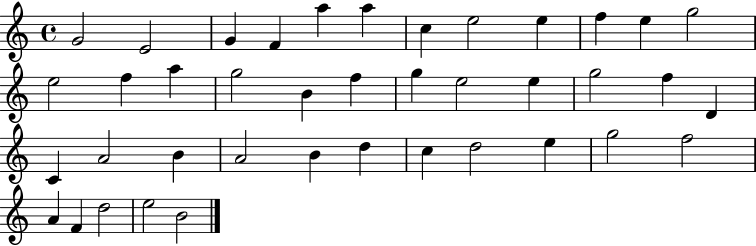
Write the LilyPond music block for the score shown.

{
  \clef treble
  \time 4/4
  \defaultTimeSignature
  \key c \major
  g'2 e'2 | g'4 f'4 a''4 a''4 | c''4 e''2 e''4 | f''4 e''4 g''2 | \break e''2 f''4 a''4 | g''2 b'4 f''4 | g''4 e''2 e''4 | g''2 f''4 d'4 | \break c'4 a'2 b'4 | a'2 b'4 d''4 | c''4 d''2 e''4 | g''2 f''2 | \break a'4 f'4 d''2 | e''2 b'2 | \bar "|."
}